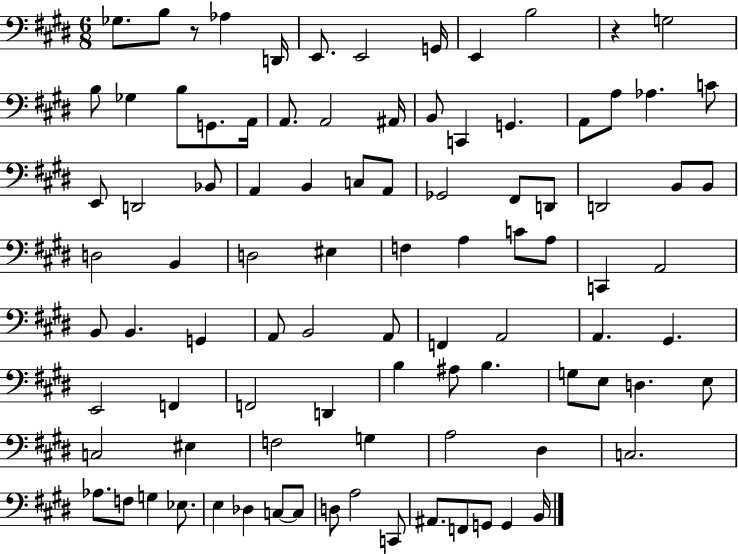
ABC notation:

X:1
T:
M:6/8
L:1/8
K:E clef=bass
_G,3/2 B, z _A,2 =D,,/2 | E,,3/2 E,,4 =G,,/2 | E,,2 B,4 | z2 =G,4 |
B, _G,2 B, =G,,3/2 A,,/2 | A,,3/2 A,,4 ^A,,/2 | B,, =C,,2 =G,,3 | A,, A, _A,3 =C |
E,, =D,,4 _B,, | A,,2 B,,2 =C, A,, | _G,,4 F,, =D,, | =D,,4 B,, B,, |
=D,4 B,,2 | =D,4 ^E,2 | =F,2 A,2 =C A, | =C,,2 A,,4 |
B,, B,,3 =G,,2 | A,, B,,4 A,, | =F,,2 A,,4 | A,,3 G,,3 |
E,,4 =F,,2 | =F,,4 =D,,2 | B,2 ^A, B,3 | =G, E, =D,3 E, |
=C,4 ^E,2 | =F,4 =G,2 | A,4 D,2 | =C,6 |
_A,3/2 =F, =G,2 _E,3/2 | E,2 _D,2 =C,- =C, | =D, A,4 =C,, | ^A,,3/2 =F,, =G,, =G,,2 B,,/2 |]